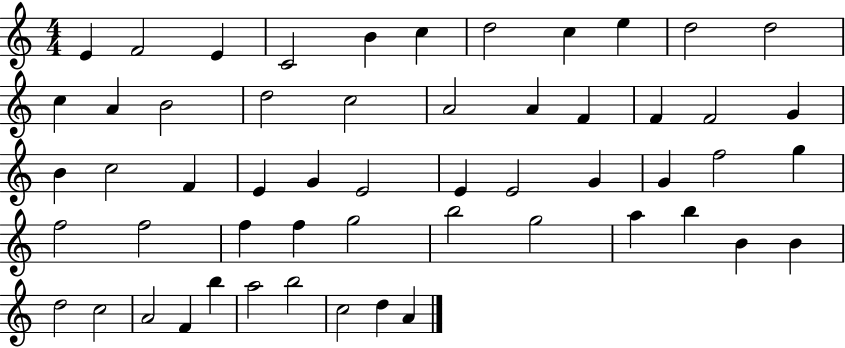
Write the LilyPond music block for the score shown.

{
  \clef treble
  \numericTimeSignature
  \time 4/4
  \key c \major
  e'4 f'2 e'4 | c'2 b'4 c''4 | d''2 c''4 e''4 | d''2 d''2 | \break c''4 a'4 b'2 | d''2 c''2 | a'2 a'4 f'4 | f'4 f'2 g'4 | \break b'4 c''2 f'4 | e'4 g'4 e'2 | e'4 e'2 g'4 | g'4 f''2 g''4 | \break f''2 f''2 | f''4 f''4 g''2 | b''2 g''2 | a''4 b''4 b'4 b'4 | \break d''2 c''2 | a'2 f'4 b''4 | a''2 b''2 | c''2 d''4 a'4 | \break \bar "|."
}